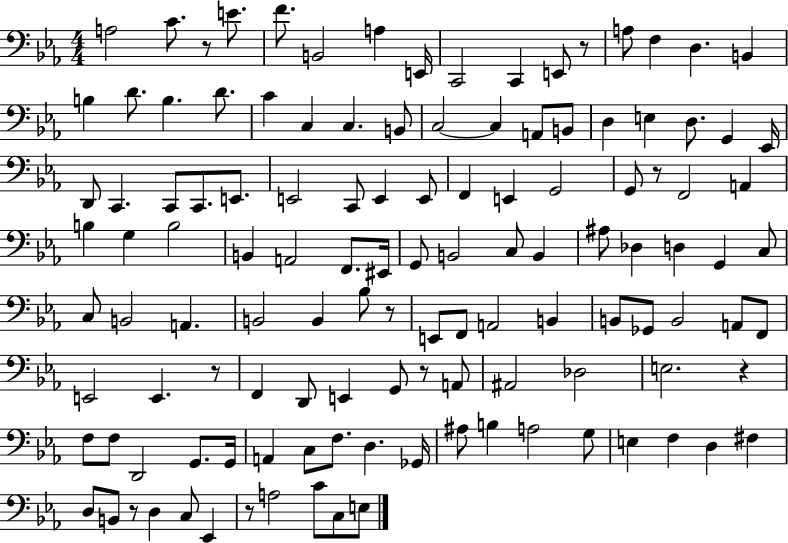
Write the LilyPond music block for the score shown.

{
  \clef bass
  \numericTimeSignature
  \time 4/4
  \key ees \major
  a2 c'8. r8 e'8. | f'8. b,2 a4 e,16 | c,2 c,4 e,8 r8 | a8 f4 d4. b,4 | \break b4 d'8. b4. d'8. | c'4 c4 c4. b,8 | c2~ c4 a,8 b,8 | d4 e4 d8. g,4 ees,16 | \break d,8 c,4. c,8 c,8. e,8. | e,2 c,8 e,4 e,8 | f,4 e,4 g,2 | g,8 r8 f,2 a,4 | \break b4 g4 b2 | b,4 a,2 f,8. eis,16 | g,8 b,2 c8 b,4 | ais8 des4 d4 g,4 c8 | \break c8 b,2 a,4. | b,2 b,4 bes8 r8 | e,8 f,8 a,2 b,4 | b,8 ges,8 b,2 a,8 f,8 | \break e,2 e,4. r8 | f,4 d,8 e,4 g,8 r8 a,8 | ais,2 des2 | e2. r4 | \break f8 f8 d,2 g,8. g,16 | a,4 c8 f8. d4. ges,16 | ais8 b4 a2 g8 | e4 f4 d4 fis4 | \break d8 b,8 r8 d4 c8 ees,4 | r8 a2 c'8 c8 e8 | \bar "|."
}